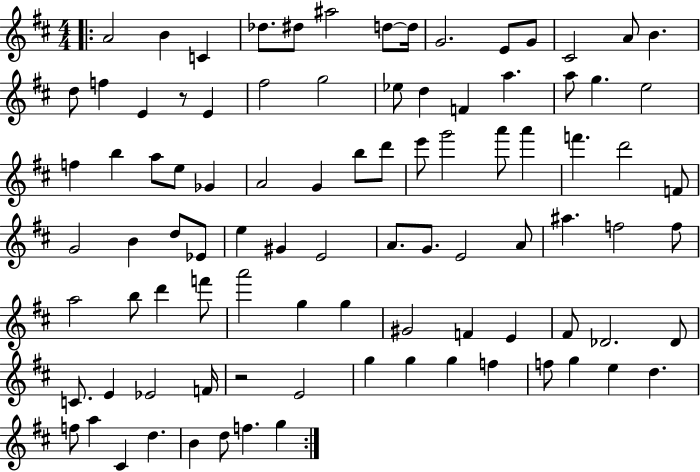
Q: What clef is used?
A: treble